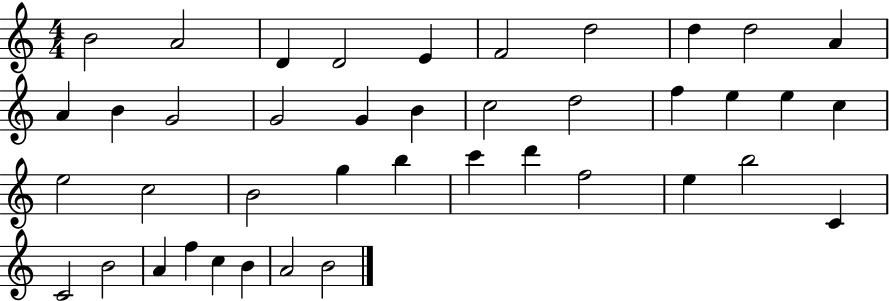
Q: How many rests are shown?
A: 0